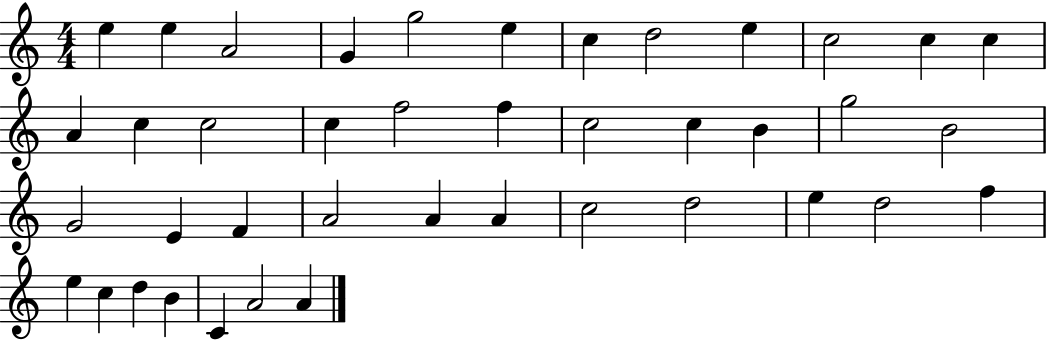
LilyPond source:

{
  \clef treble
  \numericTimeSignature
  \time 4/4
  \key c \major
  e''4 e''4 a'2 | g'4 g''2 e''4 | c''4 d''2 e''4 | c''2 c''4 c''4 | \break a'4 c''4 c''2 | c''4 f''2 f''4 | c''2 c''4 b'4 | g''2 b'2 | \break g'2 e'4 f'4 | a'2 a'4 a'4 | c''2 d''2 | e''4 d''2 f''4 | \break e''4 c''4 d''4 b'4 | c'4 a'2 a'4 | \bar "|."
}